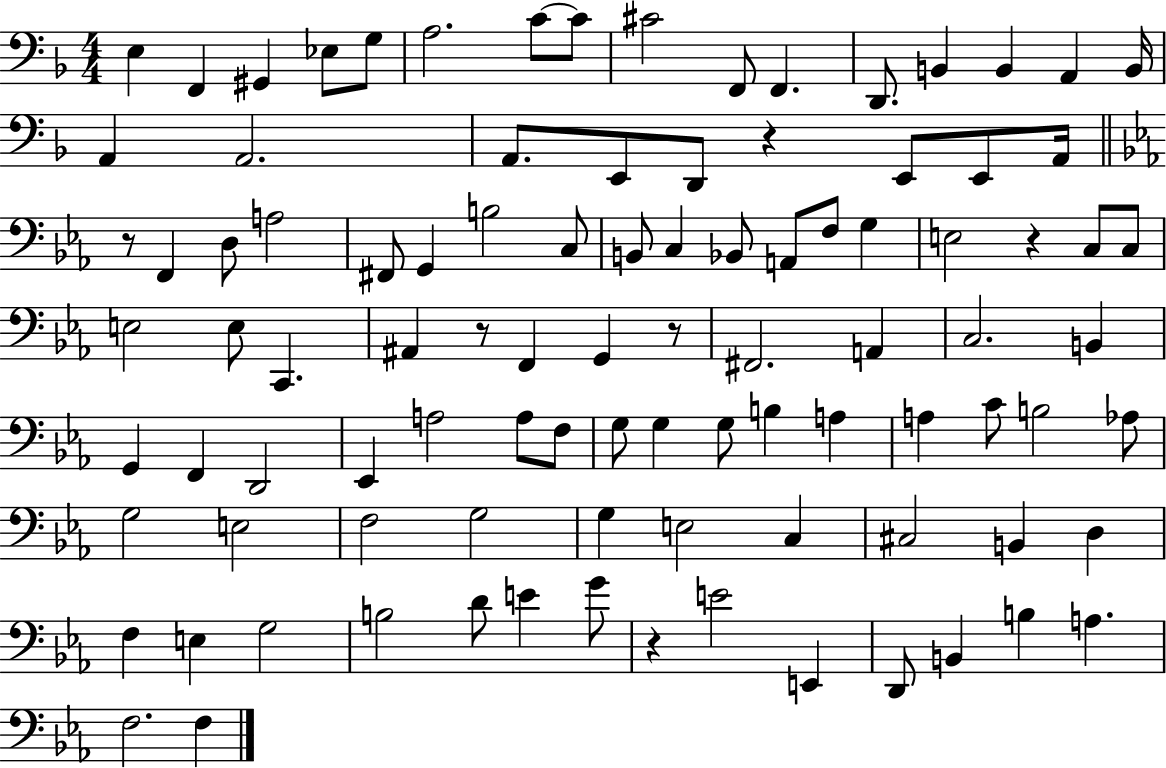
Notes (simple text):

E3/q F2/q G#2/q Eb3/e G3/e A3/h. C4/e C4/e C#4/h F2/e F2/q. D2/e. B2/q B2/q A2/q B2/s A2/q A2/h. A2/e. E2/e D2/e R/q E2/e E2/e A2/s R/e F2/q D3/e A3/h F#2/e G2/q B3/h C3/e B2/e C3/q Bb2/e A2/e F3/e G3/q E3/h R/q C3/e C3/e E3/h E3/e C2/q. A#2/q R/e F2/q G2/q R/e F#2/h. A2/q C3/h. B2/q G2/q F2/q D2/h Eb2/q A3/h A3/e F3/e G3/e G3/q G3/e B3/q A3/q A3/q C4/e B3/h Ab3/e G3/h E3/h F3/h G3/h G3/q E3/h C3/q C#3/h B2/q D3/q F3/q E3/q G3/h B3/h D4/e E4/q G4/e R/q E4/h E2/q D2/e B2/q B3/q A3/q. F3/h. F3/q